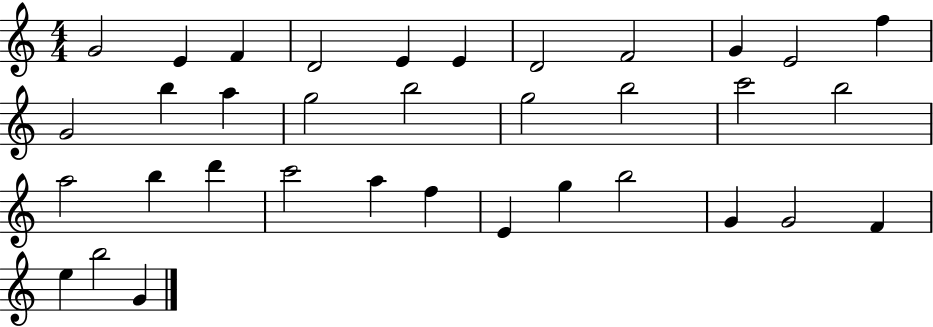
{
  \clef treble
  \numericTimeSignature
  \time 4/4
  \key c \major
  g'2 e'4 f'4 | d'2 e'4 e'4 | d'2 f'2 | g'4 e'2 f''4 | \break g'2 b''4 a''4 | g''2 b''2 | g''2 b''2 | c'''2 b''2 | \break a''2 b''4 d'''4 | c'''2 a''4 f''4 | e'4 g''4 b''2 | g'4 g'2 f'4 | \break e''4 b''2 g'4 | \bar "|."
}